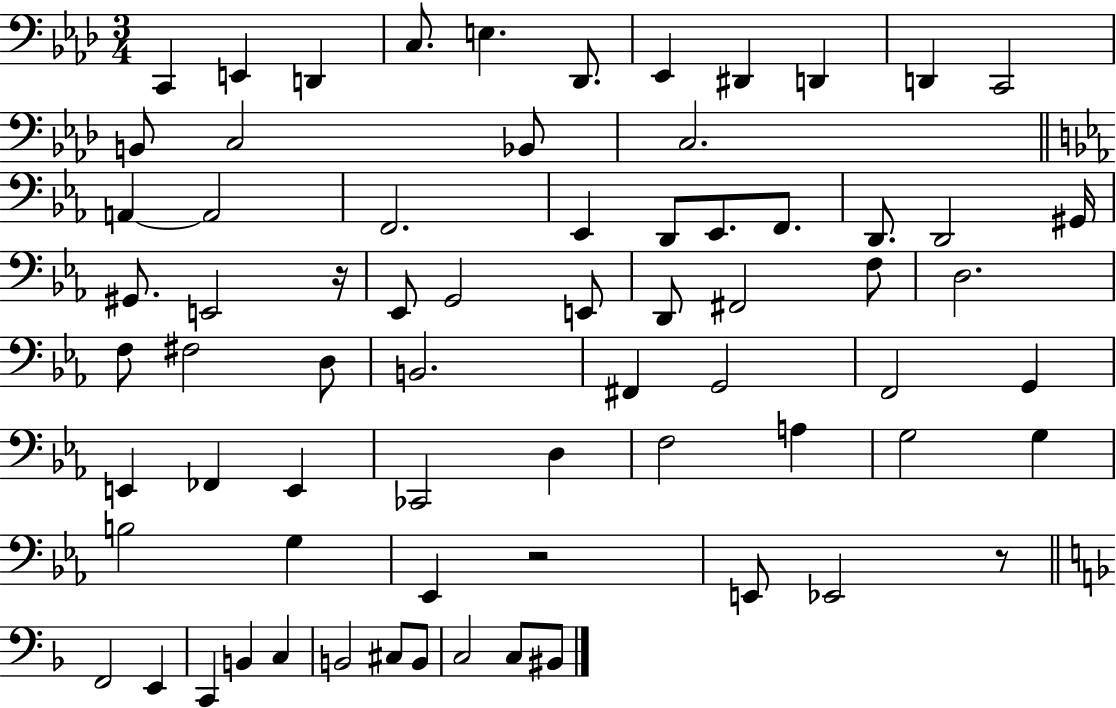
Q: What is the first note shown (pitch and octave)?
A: C2